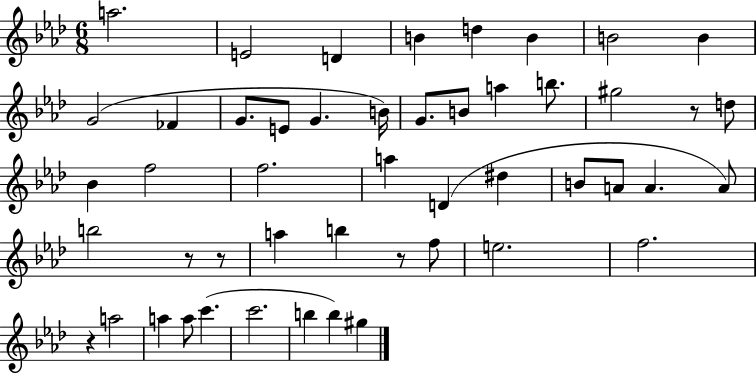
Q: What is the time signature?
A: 6/8